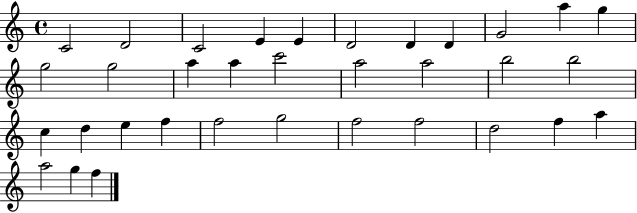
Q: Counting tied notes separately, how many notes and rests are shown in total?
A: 34